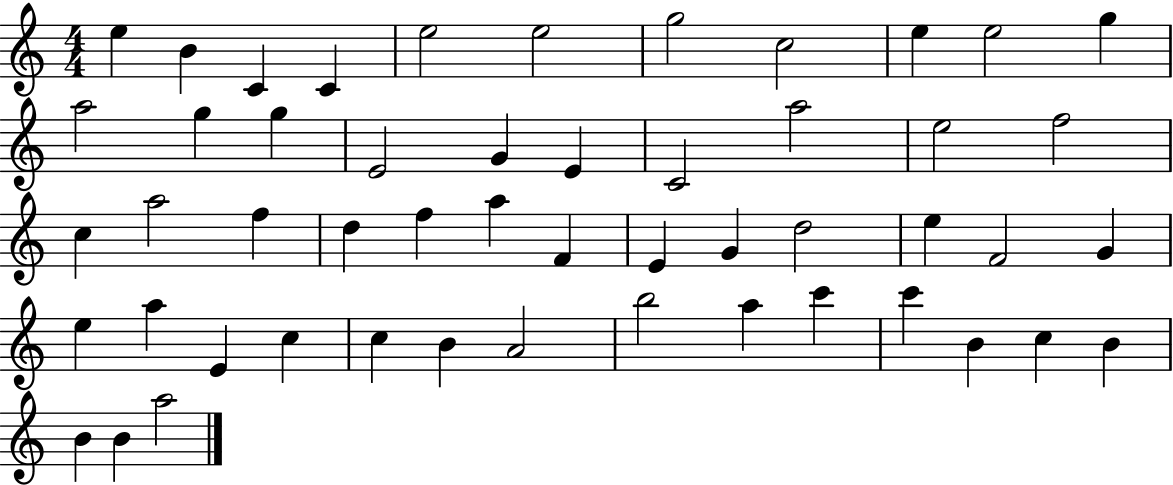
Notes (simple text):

E5/q B4/q C4/q C4/q E5/h E5/h G5/h C5/h E5/q E5/h G5/q A5/h G5/q G5/q E4/h G4/q E4/q C4/h A5/h E5/h F5/h C5/q A5/h F5/q D5/q F5/q A5/q F4/q E4/q G4/q D5/h E5/q F4/h G4/q E5/q A5/q E4/q C5/q C5/q B4/q A4/h B5/h A5/q C6/q C6/q B4/q C5/q B4/q B4/q B4/q A5/h